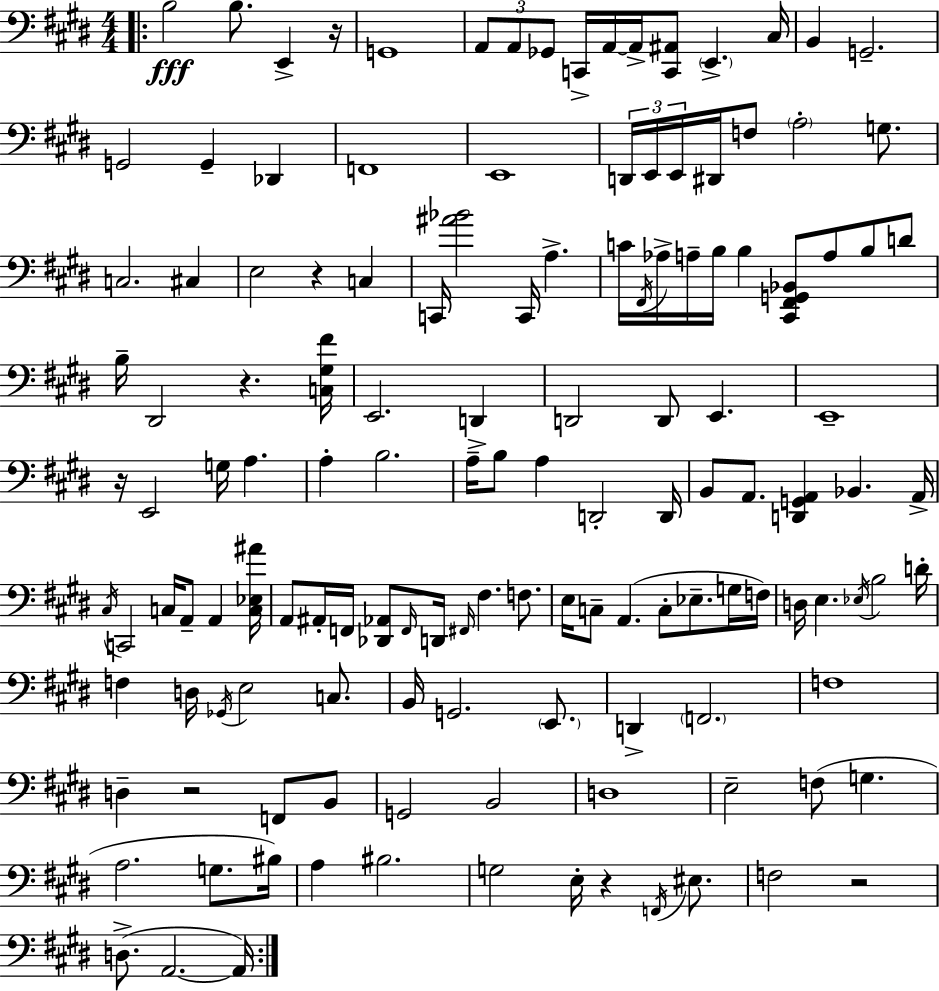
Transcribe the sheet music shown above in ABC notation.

X:1
T:
M:4/4
L:1/8
K:E clef=bass
|: !fff!B,4 B,3/2 !accent!E,,2 z/2 | =G,,8 | (3A,, A,, _G,, !accent!=C,,/2 A,,/2- !accent!A,,/2 [=C,,^A,,] !accent!E,,3 ^C,/2 | B,,2 !tenuto!=G,,6 |
=G,,4 !tenuto!=G,,2 _D,,2 | =F,,8 | E,,8 | (3=D,,/2 E,,/2 E,,/2 ^D,,/2 =F, .A,4 =G,3/2 |
=C,6 ^C,2 | E,4 z2 =C,2 | =C,,/2 [^A_B]4 =C,,/2 !accent!=A,3 | =C/2 {/F,,/2} !accent!_A,/2 !tenuto!=A,/2 B,/2 B,2 [^C,,F,,=G,,_B,,] =A, =B, =D |
!tenuto!B,/2 D,,4 z3 [=C,G,F]/2 | E,,6 !accent!=D,,2 | =D,,4 =D,, E,,3 | !tenuto!E,,8 |
z/2 E,,4 =G,/2 A,3 | .A,2 B,6 | !tenuto!A,/2 B, A,2 .=D,,4 =D,,/2 | B,, A,,3/2 [=D,,=G,,A,,]2 _B,,3 !accent!A,,/2 |
{/C,/2} =C,,4 =C,/2 !tenuto!A,, A,,2 [=C,_E,^A]/2 | A,, .^A,,/2 =F,,/2 [_D,,_A,,] {=F,,/2} =D,,/2 {^F,,/2} ^F,3 =F,3/2 | E,/2 !tenuto!=C, (A,,3 .=C, !tenuto!_E,3/2 =G,/2 =F,/2) | =D,/2 E,3 {/_E,/2} B,4 .=D/2 |
=F,2 =D,/2 {/_G,,/2} E,4 =C,3/2 | B,,/2 =G,,6 E,,3/2 | !accent!=D,,2 =F,,6 | =F,8 |
!tenuto!=D,2 z4 =F,, B,, | =G,,4 B,,4 | =D,8 | !tenuto!E,4 (=F, =G,3 |
A,6 =G,3/2 ^B,/2) | A,2 ^B,6 | =G,4 .E,/2 z2 {/=F,,/2} ^E,3/2 | =F,4 z4 |
(!accent!=D,3/2 A,,6- A,,/2) :|